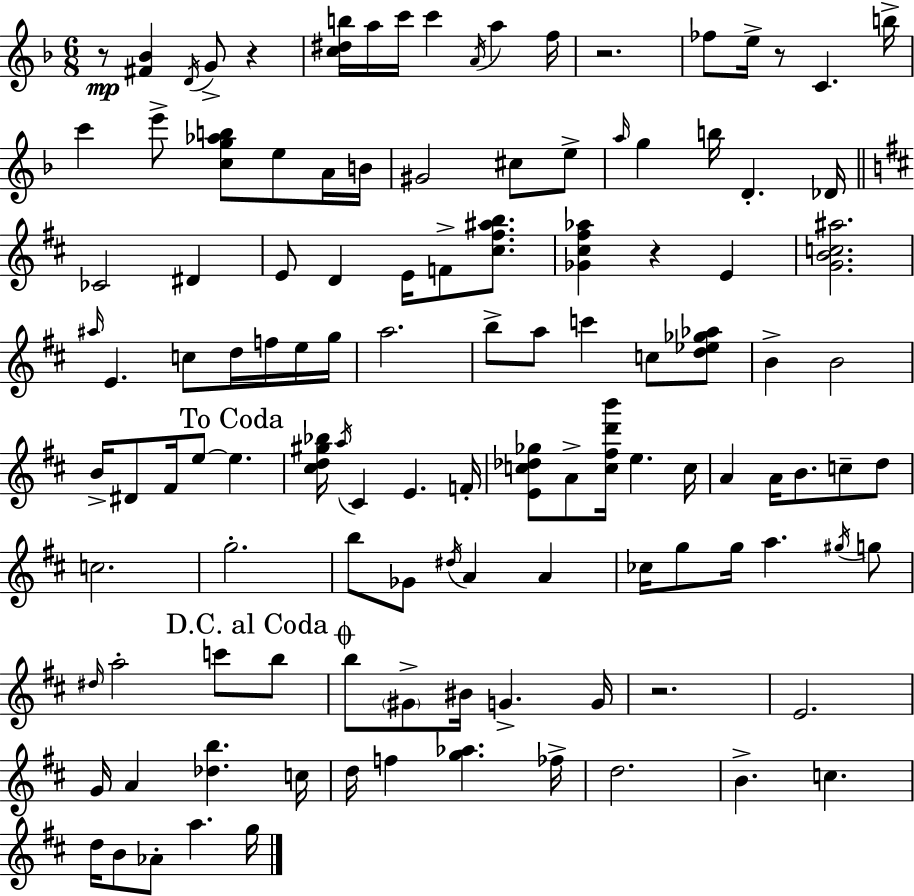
{
  \clef treble
  \numericTimeSignature
  \time 6/8
  \key f \major
  r8\mp <fis' bes'>4 \acciaccatura { d'16 } g'8-> r4 | <c'' dis'' b''>16 a''16 c'''16 c'''4 \acciaccatura { a'16 } a''4 f''16 | r2. | fes''8 e''16-> r8 c'4. b''16-> | \break c'''4 e'''8-> <c'' g'' aes'' b''>8 e''8 a'16 b'16 | gis'2 cis''8 e''8-> | \grace { a''16 } g''4 b''16 d'4.-. des'16 | \bar "||" \break \key d \major ces'2 dis'4 | e'8 d'4 e'16 f'8-> <cis'' fis'' ais'' b''>8. | <ges' cis'' fis'' aes''>4 r4 e'4 | <g' b' c'' ais''>2. | \break \grace { ais''16 } e'4. c''8 d''16 f''16 e''16 g''16 | a''2. | b''8-> a''8 c'''4 c''8 <d'' ees'' ges'' aes''>8 | b'4-> b'2 | \break b'16-> dis'8 fis'16 e''8~ e''4. | \once \override Score.RehearsalMark.break-visibility = #begin-of-line-invisible \once \override Score.RehearsalMark.self-alignment-X = #RIGHT \mark "To Coda" <cis'' d'' gis'' bes''>16 \acciaccatura { a''16 } cis'4 e'4. f'16-. | <e' c'' des'' ges''>8 a'8-> <c'' fis'' d''' b'''>16 e''4. c''16 | a'4 a'16 b'8. c''8-- d''8 | \break c''2. | g''2.-. | b''8 ges'8 \acciaccatura { dis''16 } a'4 a'4 | ces''16 g''8 g''16 a''4. \acciaccatura { gis''16 } g''8 | \break \grace { dis''16 } a''2-. c'''8 b''8 | \once \override Score.RehearsalMark.break-visibility = #begin-of-line-invisible \once \override Score.RehearsalMark.self-alignment-X = #RIGHT \mark "D.C. al Coda" <>^\markup { \musicglyph "scripts.coda" } b''8 \parenthesize gis'8-> bis'16 g'4.-> g'16 | r2. | e'2. | \break g'16 a'4 <des'' b''>4. c''16 | d''16 f''4 <g'' aes''>4. fes''16-> | d''2. | b'4.-> c''4. | \break d''16 b'8 aes'8-. a''4. g''16 | \bar "|."
}